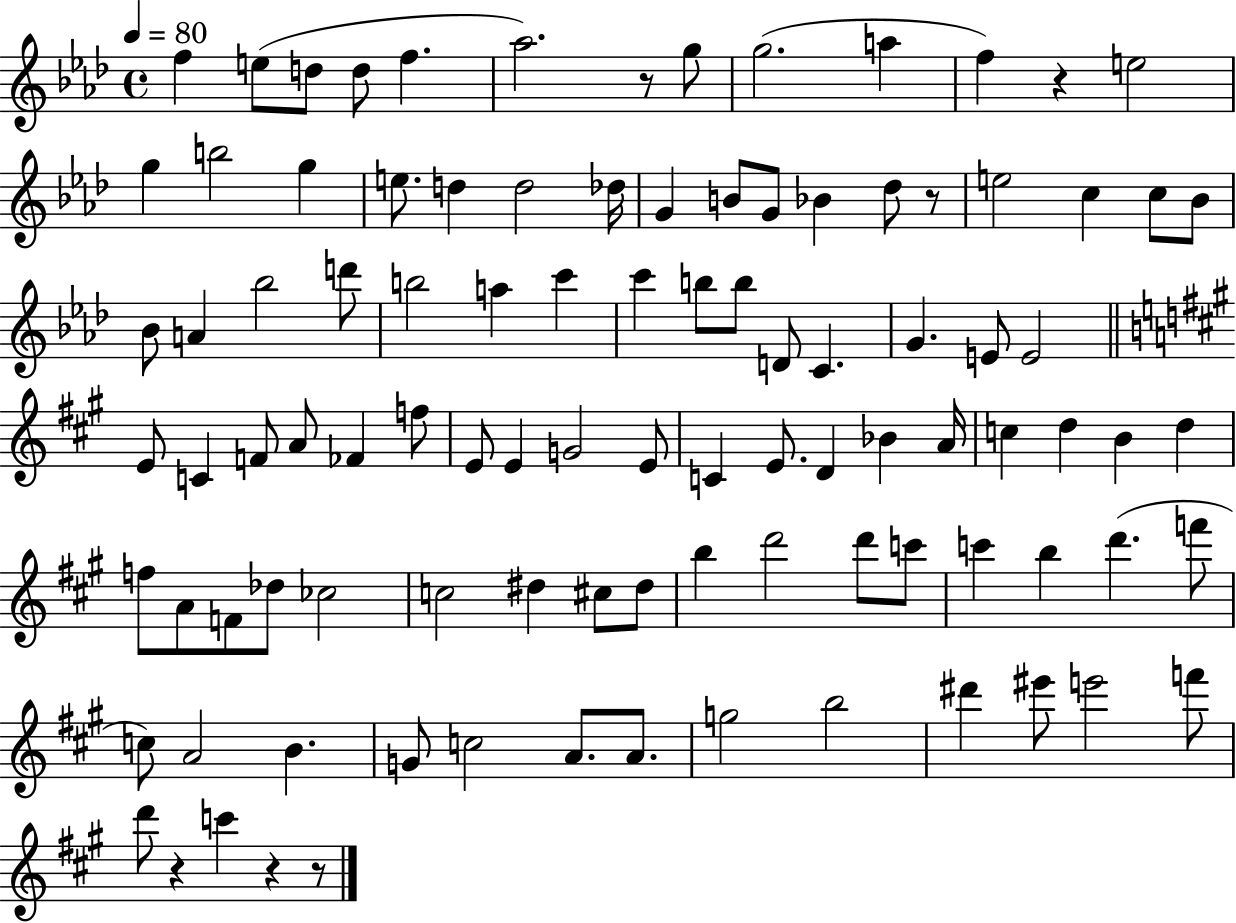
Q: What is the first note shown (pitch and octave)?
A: F5